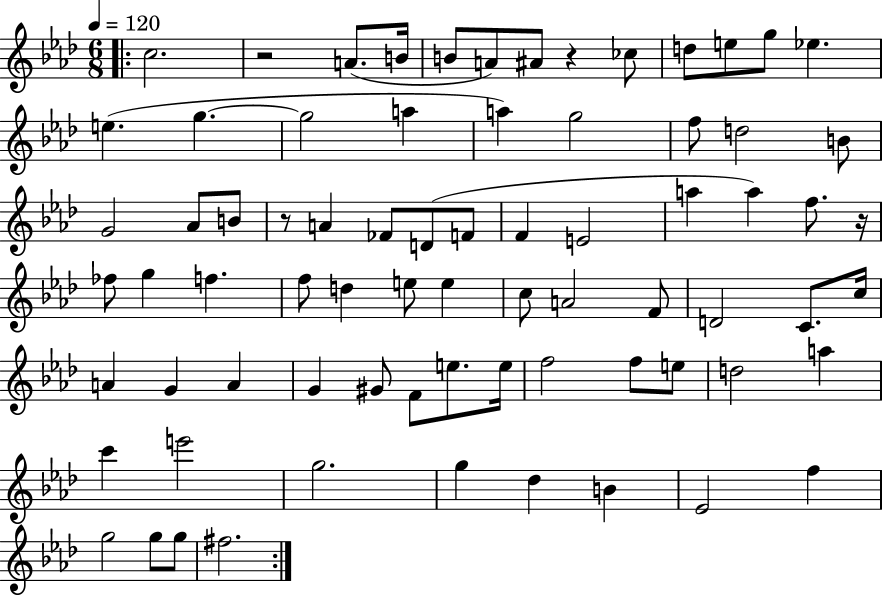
{
  \clef treble
  \numericTimeSignature
  \time 6/8
  \key aes \major
  \tempo 4 = 120
  \repeat volta 2 { \bar ".|:" c''2. | r2 a'8.( b'16 | b'8 a'8) ais'8 r4 ces''8 | d''8 e''8 g''8 ees''4. | \break e''4.( g''4.~ | g''2 a''4 | a''4) g''2 | f''8 d''2 b'8 | \break g'2 aes'8 b'8 | r8 a'4 fes'8 d'8( f'8 | f'4 e'2 | a''4 a''4) f''8. r16 | \break fes''8 g''4 f''4. | f''8 d''4 e''8 e''4 | c''8 a'2 f'8 | d'2 c'8. c''16 | \break a'4 g'4 a'4 | g'4 gis'8 f'8 e''8. e''16 | f''2 f''8 e''8 | d''2 a''4 | \break c'''4 e'''2 | g''2. | g''4 des''4 b'4 | ees'2 f''4 | \break g''2 g''8 g''8 | fis''2. | }
}